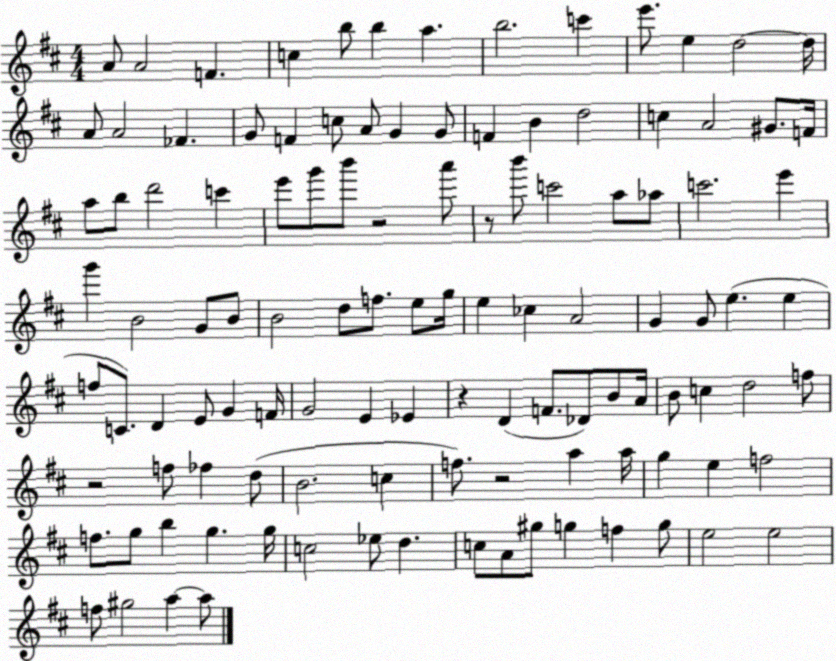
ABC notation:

X:1
T:
M:4/4
L:1/8
K:D
A A4 =F3 | =c2 b b2 a3 | b6 =c'2 | e'3/2 e2 d4- d/2 |
A A4 _F3 | G =F2 =c A G2 G | =F2 B2 d4 | =c2 A4 ^G3/2 =F/2 |
a b d'4 =c'2 | e' g' b' z4 a' | z b' =c'4 a _a | =c'6 e'2 |
g'2 B4 G B | B4 d =f3/2 e g/2 | e2 _c2 A4 | G2 G (e3 e2 |
=f =C3/2) D2 E G2 =F/2 | G4 E2 _E2 | z2 (D2 =F3/2 _D) B A/2 | B =c2 d4 =f |
z4 =f _f2 (d | B6 =c2 | =f3/2) z4 a2 a/2 | g2 e2 =f4 |
=f3/2 g b2 g3 g/2 | =c4 _e d3 | =c A ^g =g2 =f2 =g | e4 e4 |
=f ^g4 a2- a |]